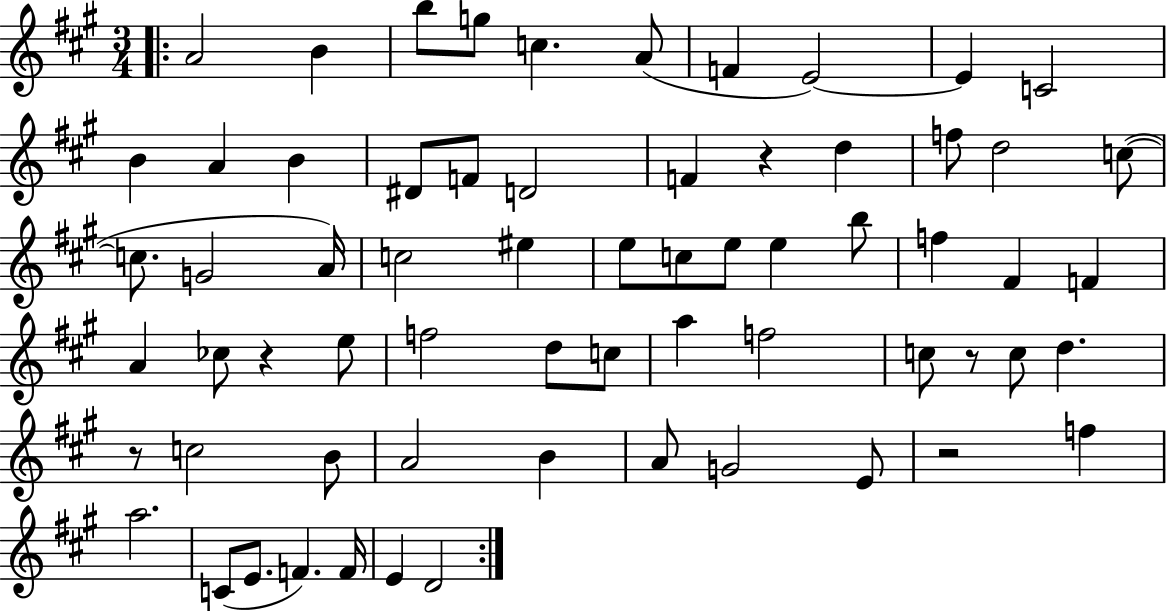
X:1
T:
M:3/4
L:1/8
K:A
|: A4 B2 | b =g =c3 (A | =F2 E4-) | E2 =C4 |
B2 A2 B2 | ^D =F =D4 | =F2 z2 d2 | =f d4 (=c- |
=c3/2 =G4 A/2) | =c4 ^e2 | e =c e e2 b | =f2 ^F2 =F2 |
A2 _c z2 e | =f4 d =c | a2 =f4 | =c z =c d3 |
z =c4 B | A4 B2 | A =G4 E | z4 =f2 |
a6 | (=C E3/2 =F3) =F/2 | E2 D4 :|